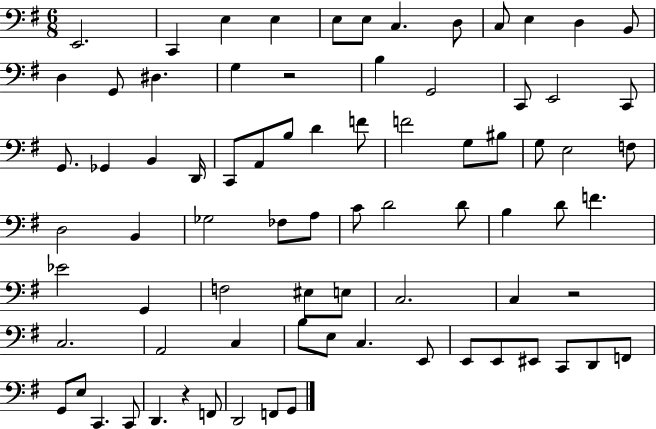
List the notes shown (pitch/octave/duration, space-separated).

E2/h. C2/q E3/q E3/q E3/e E3/e C3/q. D3/e C3/e E3/q D3/q B2/e D3/q G2/e D#3/q. G3/q R/h B3/q G2/h C2/e E2/h C2/e G2/e. Gb2/q B2/q D2/s C2/e A2/e B3/e D4/q F4/e F4/h G3/e B#3/e G3/e E3/h F3/e D3/h B2/q Gb3/h Fb3/e A3/e C4/e D4/h D4/e B3/q D4/e F4/q. Eb4/h G2/q F3/h E#3/e E3/e C3/h. C3/q R/h C3/h. A2/h C3/q B3/e E3/e C3/q. E2/e E2/e E2/e E#2/e C2/e D2/e F2/e G2/e E3/e C2/q. C2/e D2/q. R/q F2/e D2/h F2/e G2/e